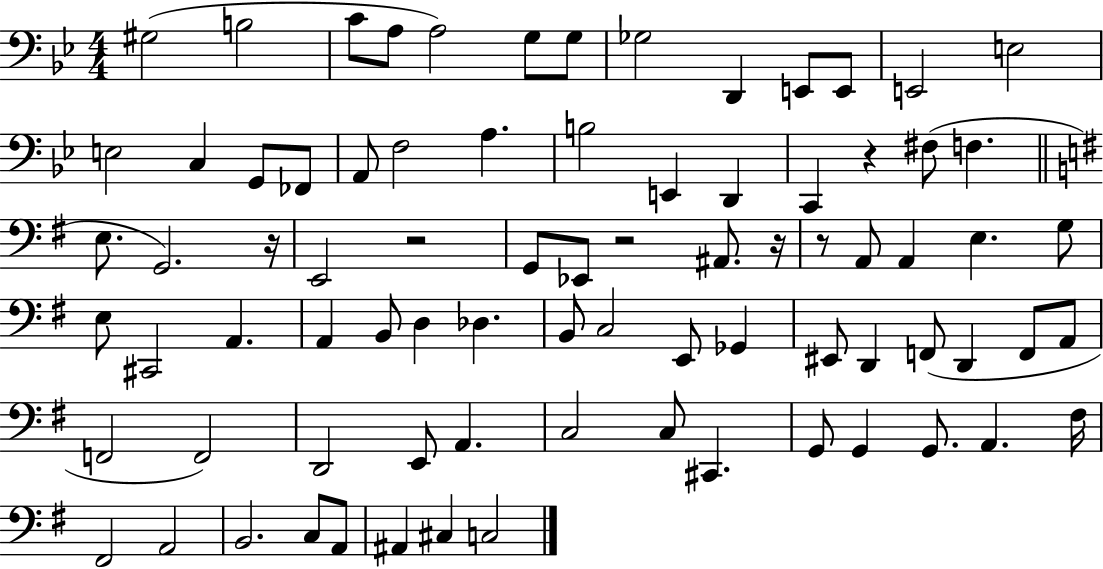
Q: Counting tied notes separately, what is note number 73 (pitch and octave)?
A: C#3